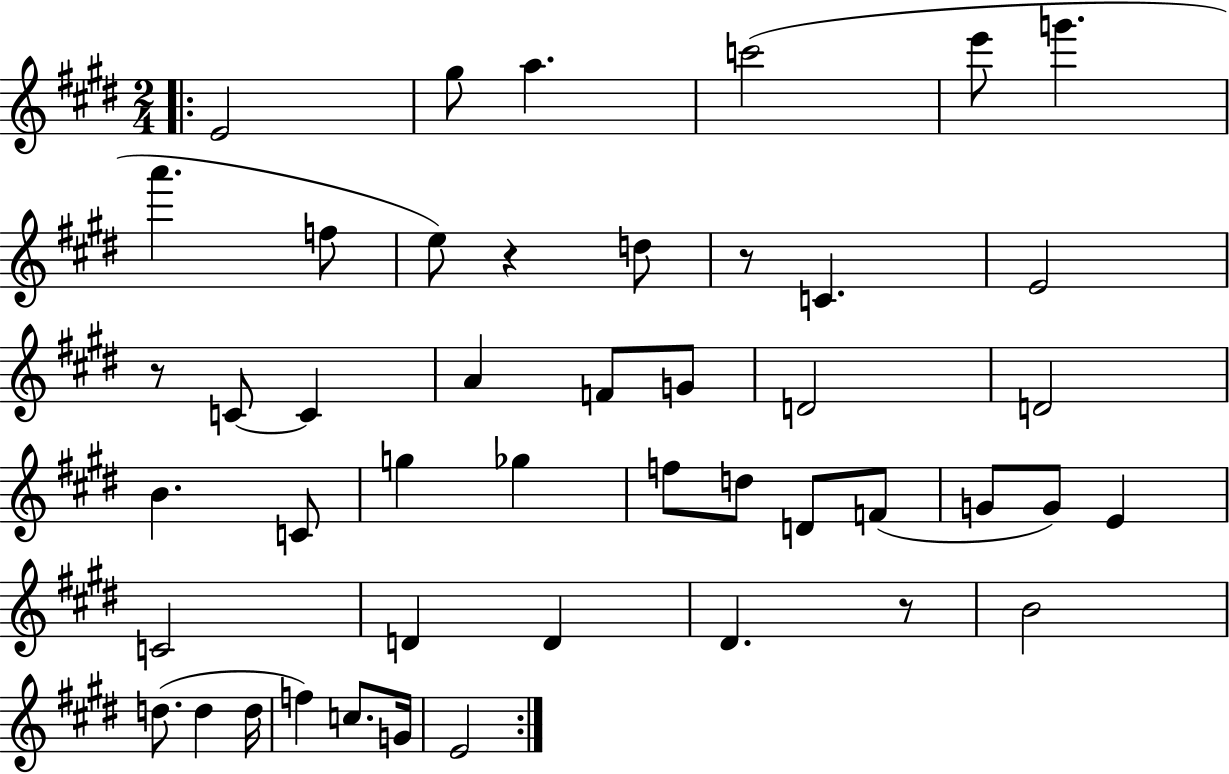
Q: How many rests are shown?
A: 4